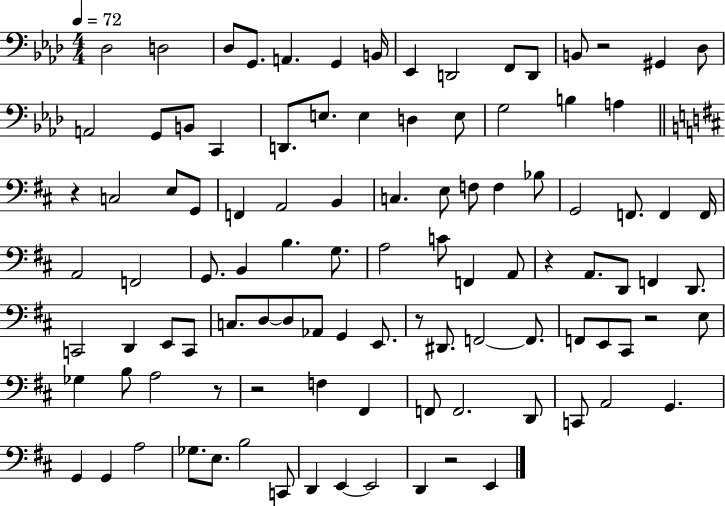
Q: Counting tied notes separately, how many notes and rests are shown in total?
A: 103